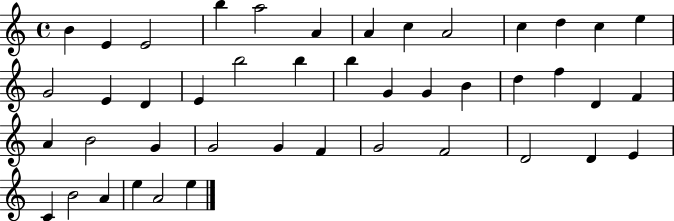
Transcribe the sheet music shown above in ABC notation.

X:1
T:
M:C
L:1/8
K:C
B2 E2 E4 | b2 a4 A2 | A2 c2 A4 | c2 d2 c2 e2 |
G4 E2 D2 | E2 b4 b2 | b2 G2 G2 B2 | d2 f2 D2 F2 |
A2 B4 G2 | G4 G2 F2 | G4 F4 | D4 D2 E2 |
C2 B4 A2 | e2 A4 e2 |]